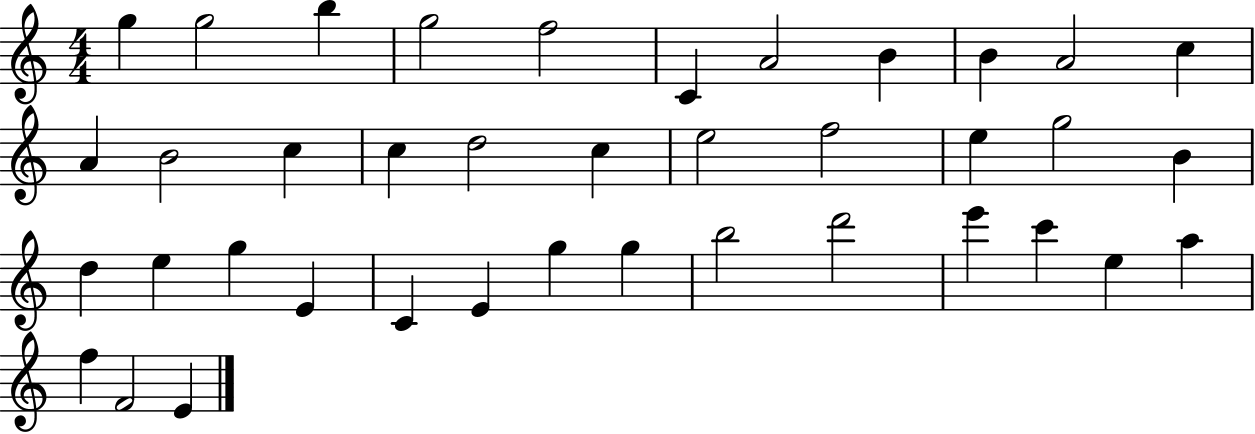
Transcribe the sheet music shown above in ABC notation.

X:1
T:
M:4/4
L:1/8
K:C
g2 g4 b2 | g4 f4 | C2 A4 B2 | B2 A4 c2 |
A2 B4 c2 | c2 d4 c2 | e4 f4 | e2 g4 B2 |
d2 e2 g2 E2 | C2 E2 g2 g2 | b4 d'4 | e'2 c'2 e2 a2 |
f2 F4 E2 |]